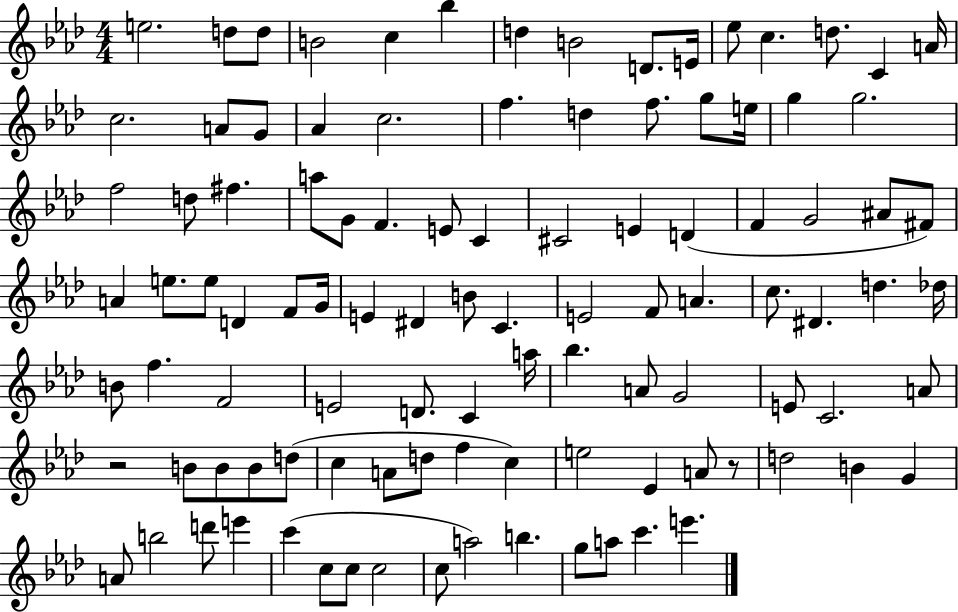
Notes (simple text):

E5/h. D5/e D5/e B4/h C5/q Bb5/q D5/q B4/h D4/e. E4/s Eb5/e C5/q. D5/e. C4/q A4/s C5/h. A4/e G4/e Ab4/q C5/h. F5/q. D5/q F5/e. G5/e E5/s G5/q G5/h. F5/h D5/e F#5/q. A5/e G4/e F4/q. E4/e C4/q C#4/h E4/q D4/q F4/q G4/h A#4/e F#4/e A4/q E5/e. E5/e D4/q F4/e G4/s E4/q D#4/q B4/e C4/q. E4/h F4/e A4/q. C5/e. D#4/q. D5/q. Db5/s B4/e F5/q. F4/h E4/h D4/e. C4/q A5/s Bb5/q. A4/e G4/h E4/e C4/h. A4/e R/h B4/e B4/e B4/e D5/e C5/q A4/e D5/e F5/q C5/q E5/h Eb4/q A4/e R/e D5/h B4/q G4/q A4/e B5/h D6/e E6/q C6/q C5/e C5/e C5/h C5/e A5/h B5/q. G5/e A5/e C6/q. E6/q.